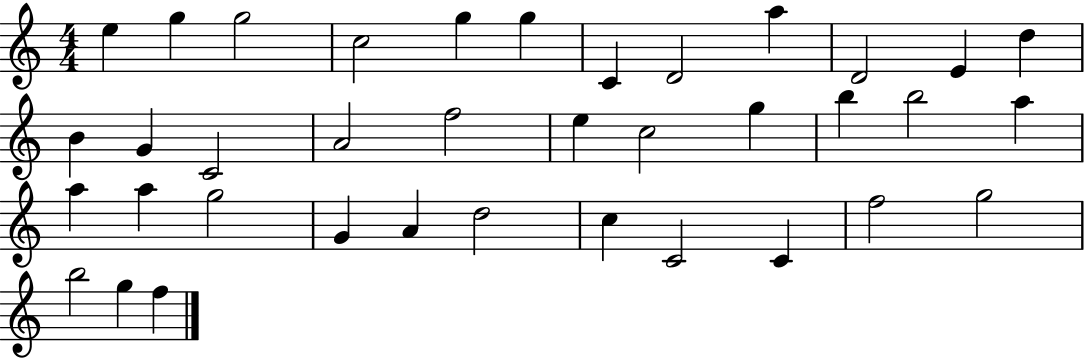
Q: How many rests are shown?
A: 0